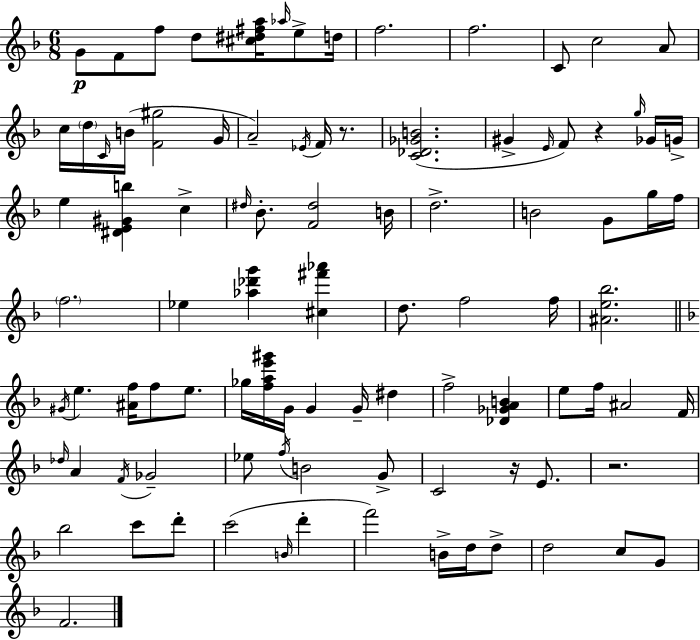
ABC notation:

X:1
T:
M:6/8
L:1/8
K:Dm
!p!G F f d [^c^d^fa]/2 {_a/2} !accent!e =d/2 | f6 | f6 | C c4 A |
c/2 d/2 {C/2} (=B/2 [F^g]4 =G/2 | !tenuto!A4) {/_E/2} F/2 z3/2 | ([C_D_G=B]6 | !accent!^G2 {E/2} F) z2 {=g/2} _G/2 !accent!=G/2 |
e2 [^DE^G=b]2 !accent!c2 | {^d/2} .B3/2 [F^d]4 =B/2 | !accent!d6 | =B4 G g/2 f/2 |
f6 | _e2 [_a_d'g']2 [^c^f'_a']2 | d3/2 f4 f/2 | [^Aeb]6 ||
K:F
{/^G/2} e3 [^Af]/2 f e3/2 | _g/2 [fae'^g']/2 =G/2 =G2 !tenuto!=G/2 ^d2 | !accent!f4 [_D_GA=B]2 | e f/2 ^A4 F/2 |
{_d/2} A2 {/F/2} !tenuto!_G4 | _e {/f/2} =B4 !accent!G | C4 z/2 E3/2 | z6 |
b4 c' .d' | (c'4 {=B/2} .d'2 | f'4) !accent!=B/2 d/2 !accent!d | d4 c G |
F6 |]